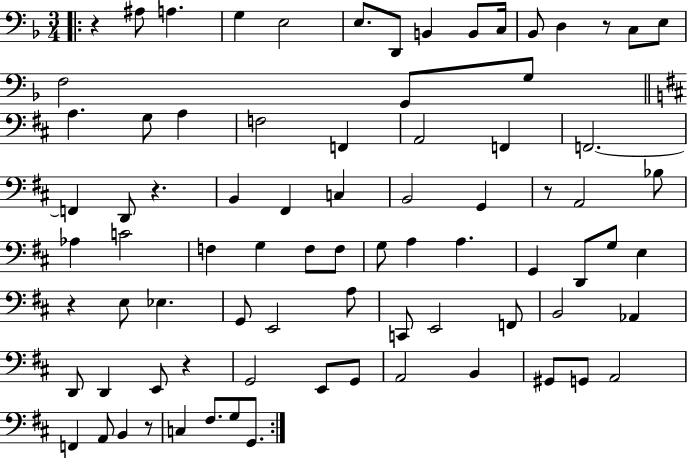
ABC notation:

X:1
T:
M:3/4
L:1/8
K:F clef=bass
|: z2 ^A, =A,3 | G,2 E,4 | E,3/2 D,, =B,,2 =B,, C,/2 | B,, D,2 z C, E, |
F,4 G,, G, ||
K:D clef=bass
A,3 G, A,2 | =F,4 =F,,2 | A,,4 =F,,2 | =F,,6- |
=F,,2 D,, z3 | B,,2 F,,2 =C,2 | B,,4 G,,2 | z A,,4 _B, |
_A,2 =C4 | =F,2 G,2 =F, =F, | G, A,2 A,3 | G,,2 D,, G, E,2 |
z2 E, _E,3 | G,, E,,4 A, | =C,, E,,4 =F,, | B,,4 _A,,2 |
D,, D,,2 E,, z2 | G,,4 E,, G,, | A,,4 B,,2 | ^G,, =G,, A,,4 |
=F,,2 A,, B,,2 z | =C,2 F,3/2 G, G,,3/2 :|